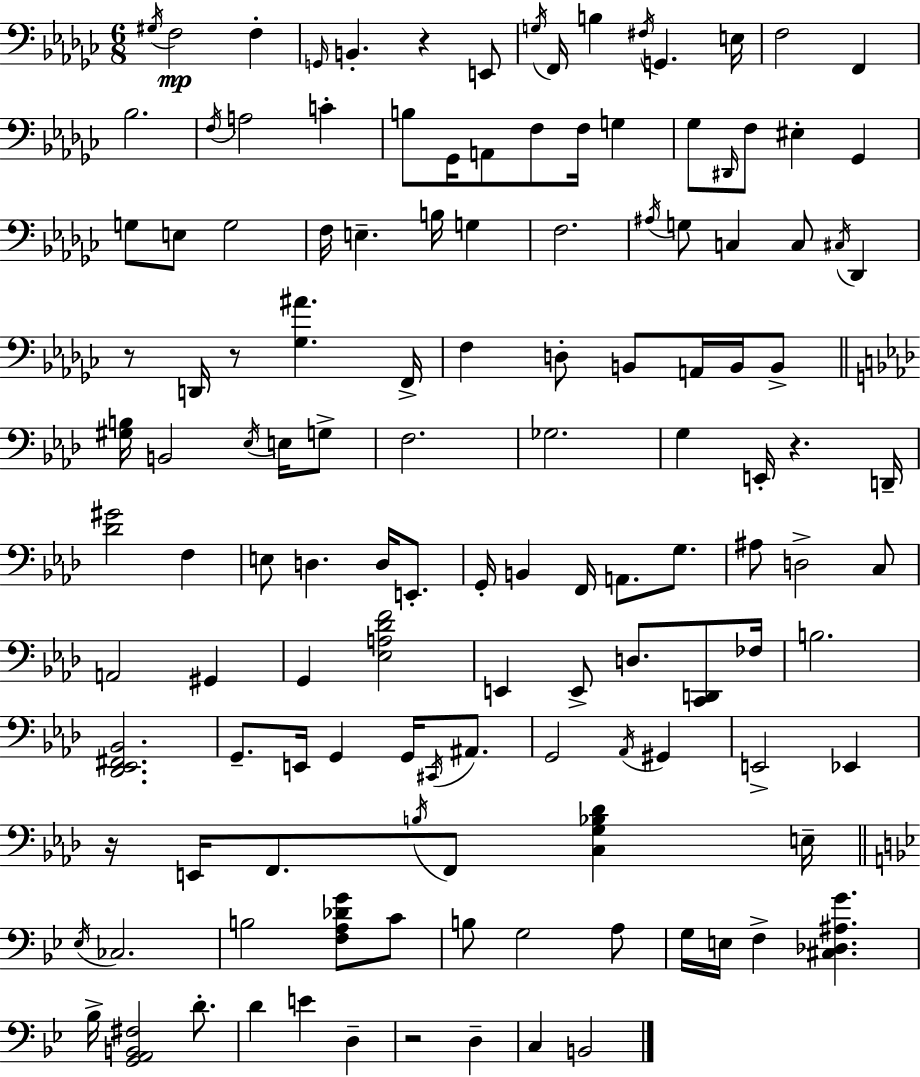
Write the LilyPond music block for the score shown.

{
  \clef bass
  \numericTimeSignature
  \time 6/8
  \key ees \minor
  \acciaccatura { gis16 }\mp f2 f4-. | \grace { g,16 } b,4.-. r4 e,8 | \acciaccatura { g16 } f,16 b4 \acciaccatura { fis16 } g,4. e16 | f2 f,4 | \break bes2. | \acciaccatura { f16 } a2 c'4-. | b8 ges,16 a,8 f8 f16 g4 | ges8 \grace { dis,16 } f8 eis4-. ges,4 | \break g8 e8 g2 | f16 e4.-- b16 g4 | f2. | \acciaccatura { ais16 } g8 c4 c8 \acciaccatura { cis16 } des,4 | \break r8 d,16 r8 <ges ais'>4. f,16-> | f4 d8-. b,8 a,16 b,16 b,8-> | \bar "||" \break \key aes \major <gis b>16 b,2 \acciaccatura { ees16 } e16 g8-> | f2. | ges2. | g4 e,16-. r4. d,16-- | \break <des' gis'>2 f4 | e8 d4. d16 e,8.-. | g,16-. b,4 f,16 a,8. g8. | ais8 d2-> c8 | \break a,2 gis,4 | g,4 <ees a des' f'>2 | e,4 e,8-> d8. <c, d,>8 fes16 | b2. | \break <des, ees, fis, bes,>2. | g,8.-- e,16 g,4 g,16 \acciaccatura { cis,16 } ais,8. | g,2 \acciaccatura { aes,16 } gis,4 | e,2-> ees,4 | \break r16 e,16 f,8. \acciaccatura { b16 } f,8 <c g bes des'>4 e16-- | \bar "||" \break \key bes \major \acciaccatura { ees16 } ces2. | b2 <f a des' g'>8 c'8 | b8 g2 a8 | g16 e16 f4-> <cis des ais g'>4. | \break bes16-> <g, a, b, fis>2 d'8.-. | d'4 e'4 d4-- | r2 d4-- | c4 b,2 | \break \bar "|."
}